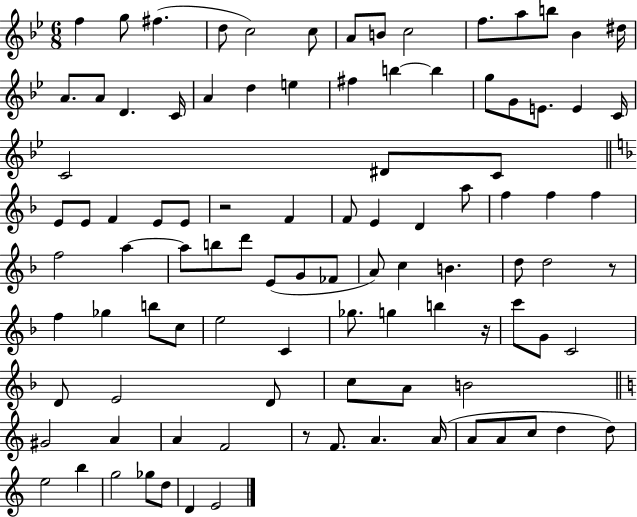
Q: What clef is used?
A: treble